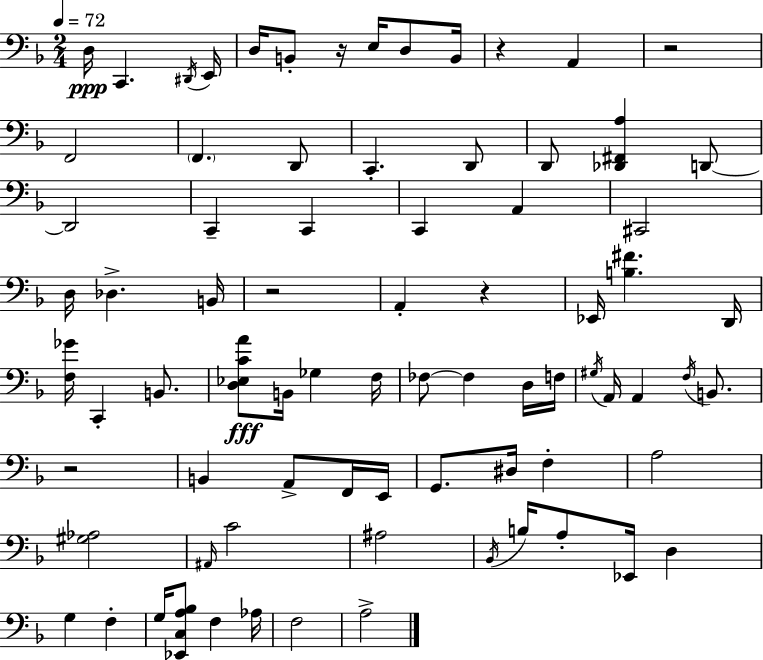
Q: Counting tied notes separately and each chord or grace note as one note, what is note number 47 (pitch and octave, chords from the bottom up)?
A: B2